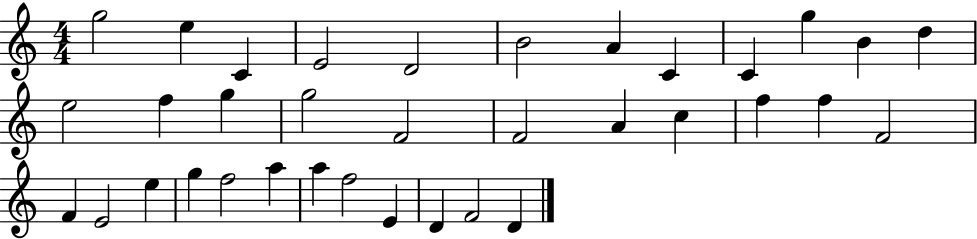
G5/h E5/q C4/q E4/h D4/h B4/h A4/q C4/q C4/q G5/q B4/q D5/q E5/h F5/q G5/q G5/h F4/h F4/h A4/q C5/q F5/q F5/q F4/h F4/q E4/h E5/q G5/q F5/h A5/q A5/q F5/h E4/q D4/q F4/h D4/q